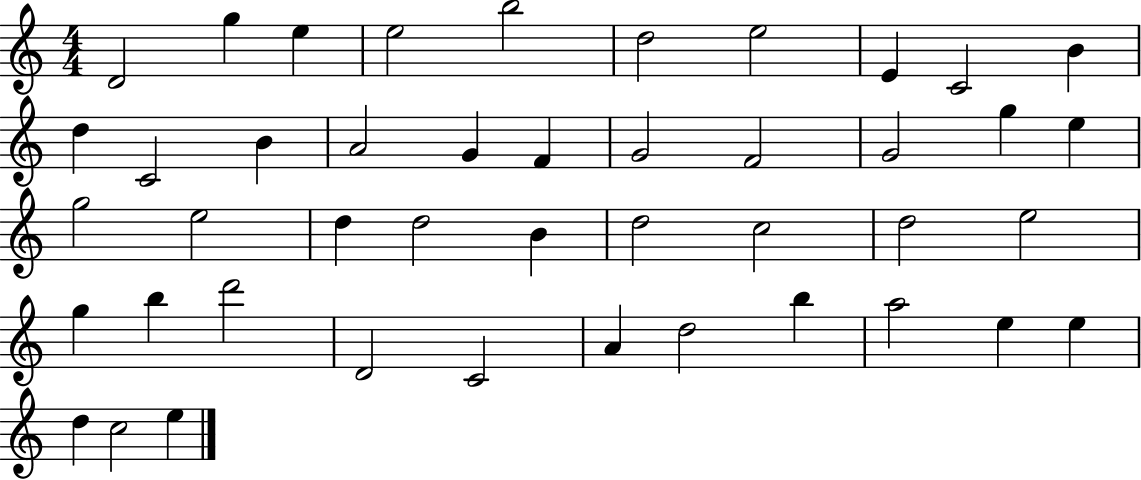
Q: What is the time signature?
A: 4/4